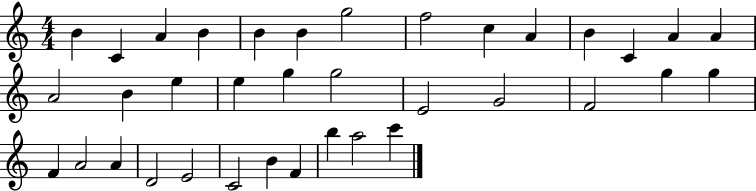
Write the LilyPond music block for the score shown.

{
  \clef treble
  \numericTimeSignature
  \time 4/4
  \key c \major
  b'4 c'4 a'4 b'4 | b'4 b'4 g''2 | f''2 c''4 a'4 | b'4 c'4 a'4 a'4 | \break a'2 b'4 e''4 | e''4 g''4 g''2 | e'2 g'2 | f'2 g''4 g''4 | \break f'4 a'2 a'4 | d'2 e'2 | c'2 b'4 f'4 | b''4 a''2 c'''4 | \break \bar "|."
}